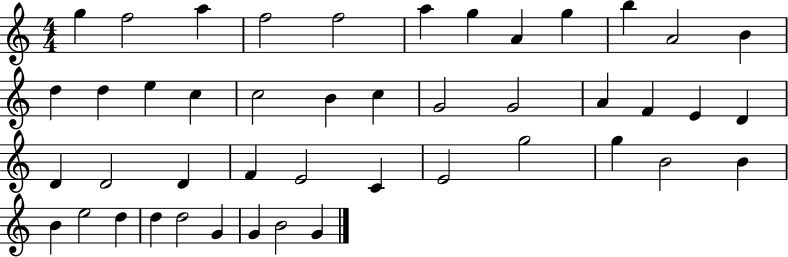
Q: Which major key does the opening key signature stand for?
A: C major